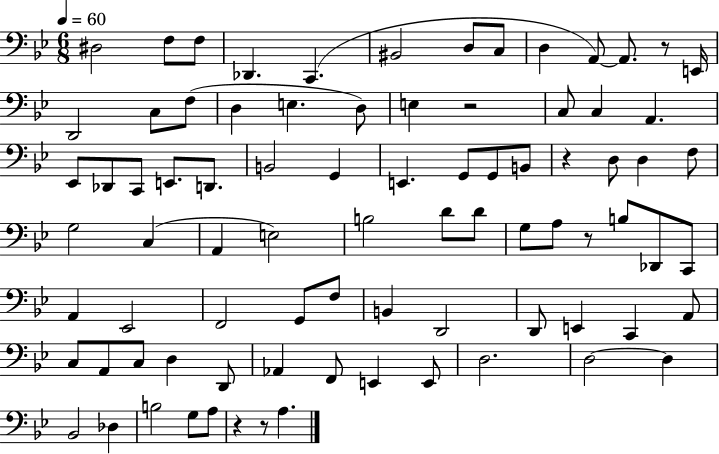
D#3/h F3/e F3/e Db2/q. C2/q. B#2/h D3/e C3/e D3/q A2/e A2/e. R/e E2/s D2/h C3/e F3/e D3/q E3/q. D3/e E3/q R/h C3/e C3/q A2/q. Eb2/e Db2/e C2/e E2/e. D2/e. B2/h G2/q E2/q. G2/e G2/e B2/e R/q D3/e D3/q F3/e G3/h C3/q A2/q E3/h B3/h D4/e D4/e G3/e A3/e R/e B3/e Db2/e C2/e A2/q Eb2/h F2/h G2/e F3/e B2/q D2/h D2/e E2/q C2/q A2/e C3/e A2/e C3/e D3/q D2/e Ab2/q F2/e E2/q E2/e D3/h. D3/h D3/q Bb2/h Db3/q B3/h G3/e A3/e R/q R/e A3/q.